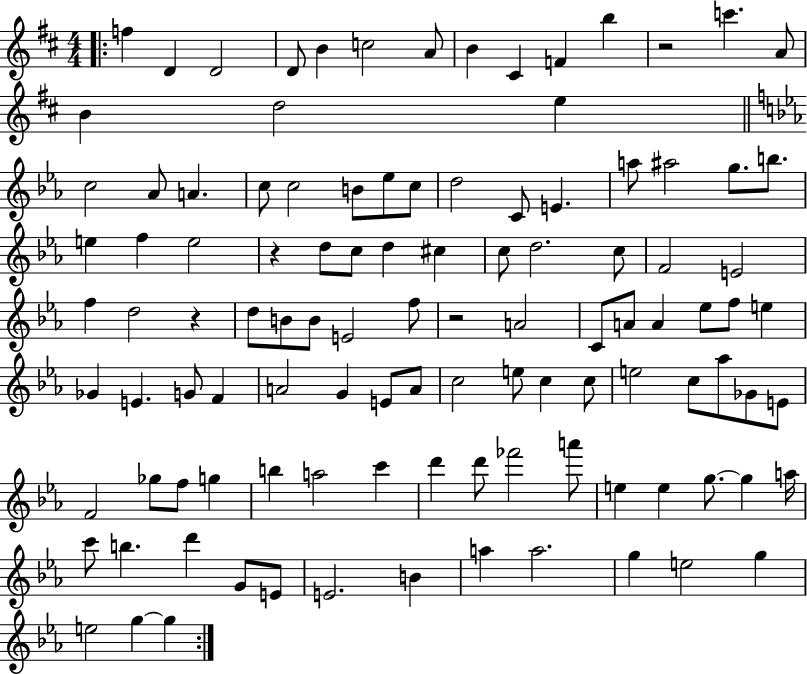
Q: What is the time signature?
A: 4/4